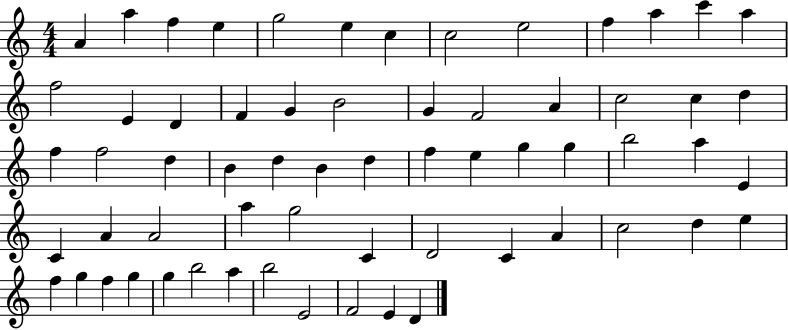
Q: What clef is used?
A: treble